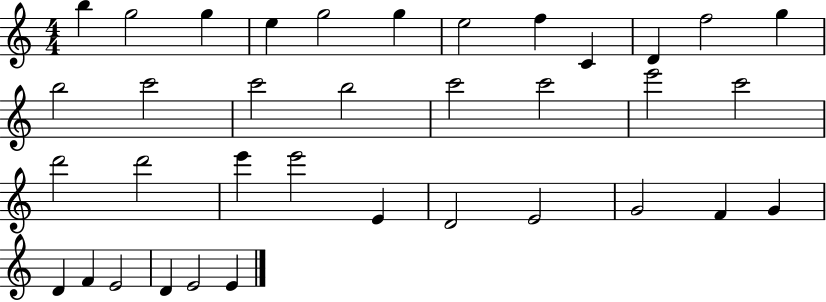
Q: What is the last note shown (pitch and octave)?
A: E4